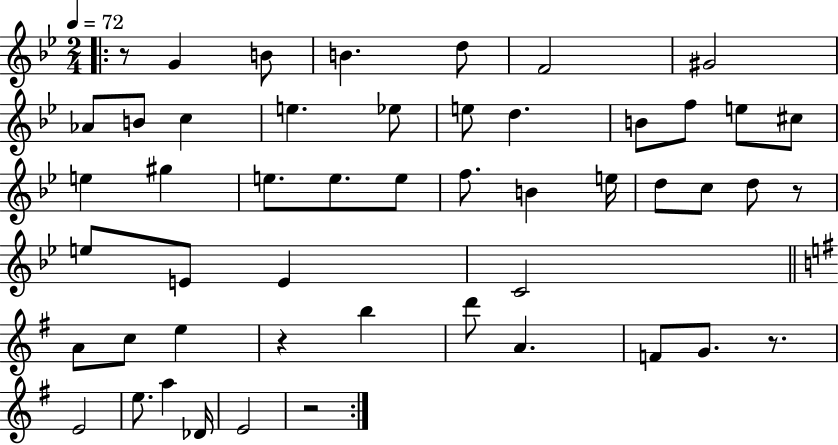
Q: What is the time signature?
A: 2/4